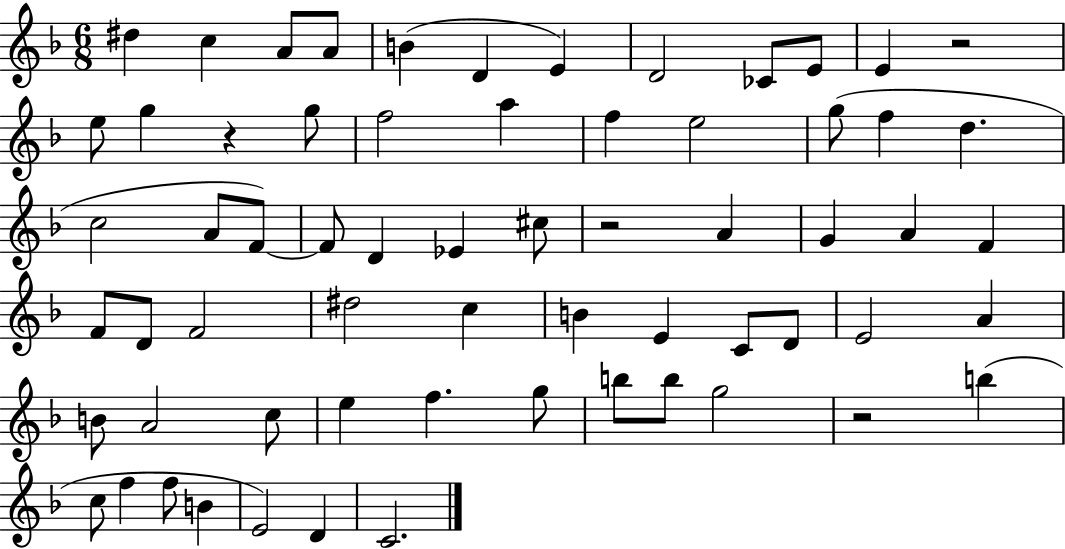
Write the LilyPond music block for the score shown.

{
  \clef treble
  \numericTimeSignature
  \time 6/8
  \key f \major
  dis''4 c''4 a'8 a'8 | b'4( d'4 e'4) | d'2 ces'8 e'8 | e'4 r2 | \break e''8 g''4 r4 g''8 | f''2 a''4 | f''4 e''2 | g''8( f''4 d''4. | \break c''2 a'8 f'8~) | f'8 d'4 ees'4 cis''8 | r2 a'4 | g'4 a'4 f'4 | \break f'8 d'8 f'2 | dis''2 c''4 | b'4 e'4 c'8 d'8 | e'2 a'4 | \break b'8 a'2 c''8 | e''4 f''4. g''8 | b''8 b''8 g''2 | r2 b''4( | \break c''8 f''4 f''8 b'4 | e'2) d'4 | c'2. | \bar "|."
}